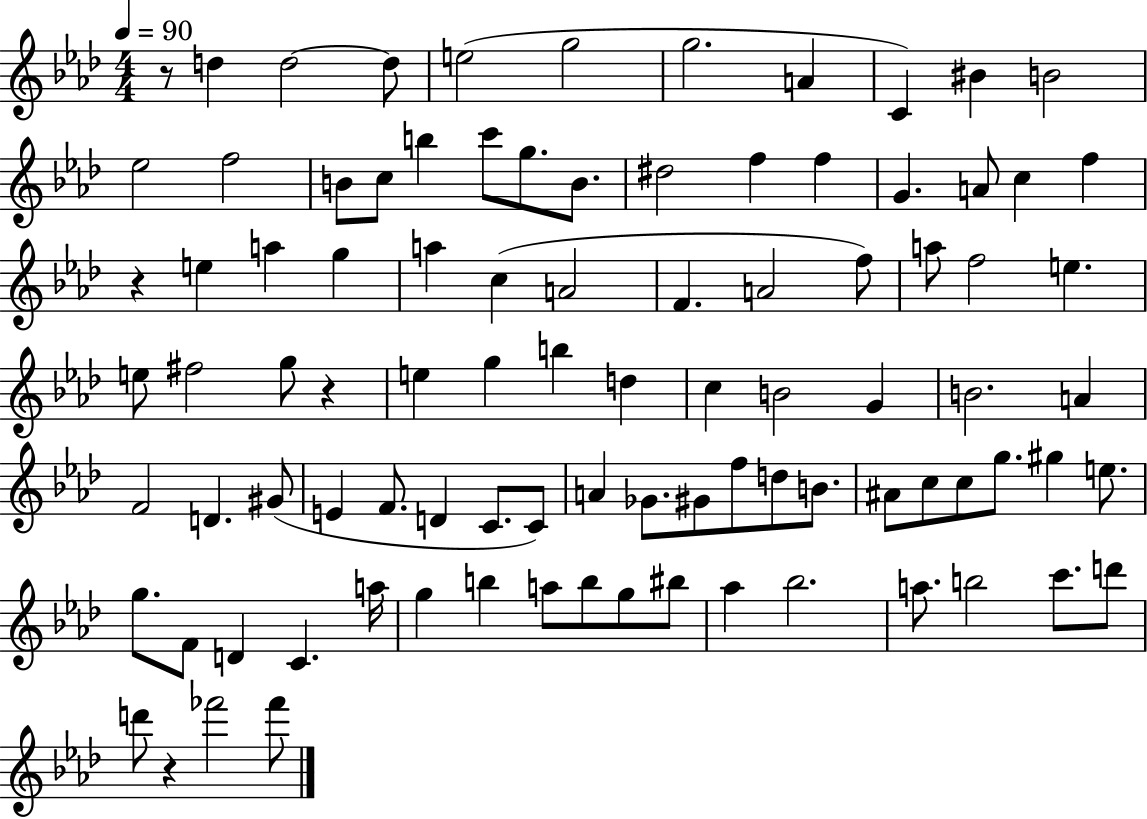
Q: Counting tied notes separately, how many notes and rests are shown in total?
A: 93